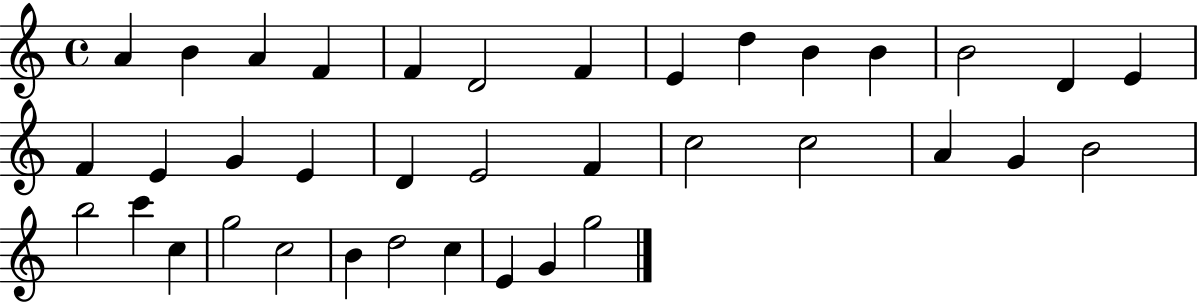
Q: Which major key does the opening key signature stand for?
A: C major